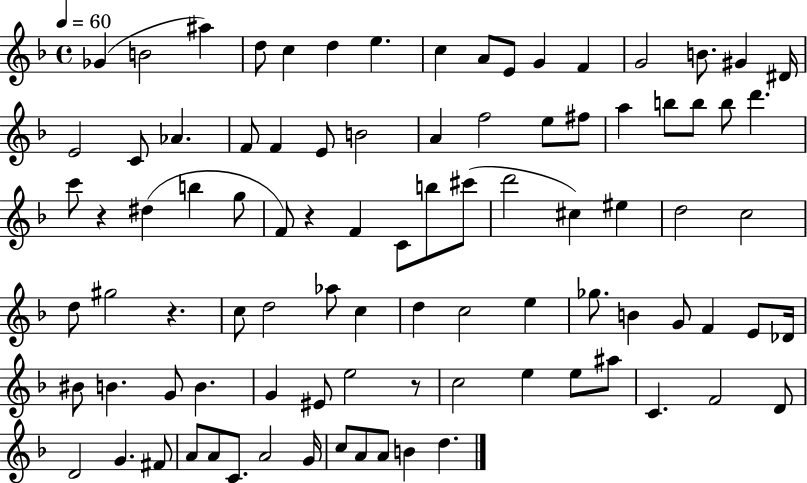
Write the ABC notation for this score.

X:1
T:
M:C
L:1/8
Q:1/4=60
K:F
(_G2 =B4 ^a2) | d c2 d2 e3 | c2 A E G2 F2 | G4 =B3/2 ^G2 ^D/2 |
E4 C _A3 | F F2 E =B4 | A2 f4 e ^f | a2 =b =b =b d'3 |
c' z2 (^d2 =b2 g | F) z2 F2 C =b (^c' | d'4 ^c2) ^e2 | d4 c4 |
d ^g4 z3 | c d4 _a c2 | d2 c4 e2 | _g3/2 =B2 =G F2 E _D/2 |
^B =B3 G =B3 | G2 ^E =e4 z | c4 e2 e ^a | C3 F4 D |
D4 G3 ^F | A A C3/2 A4 G/2 | c A A =B2 d3 |]